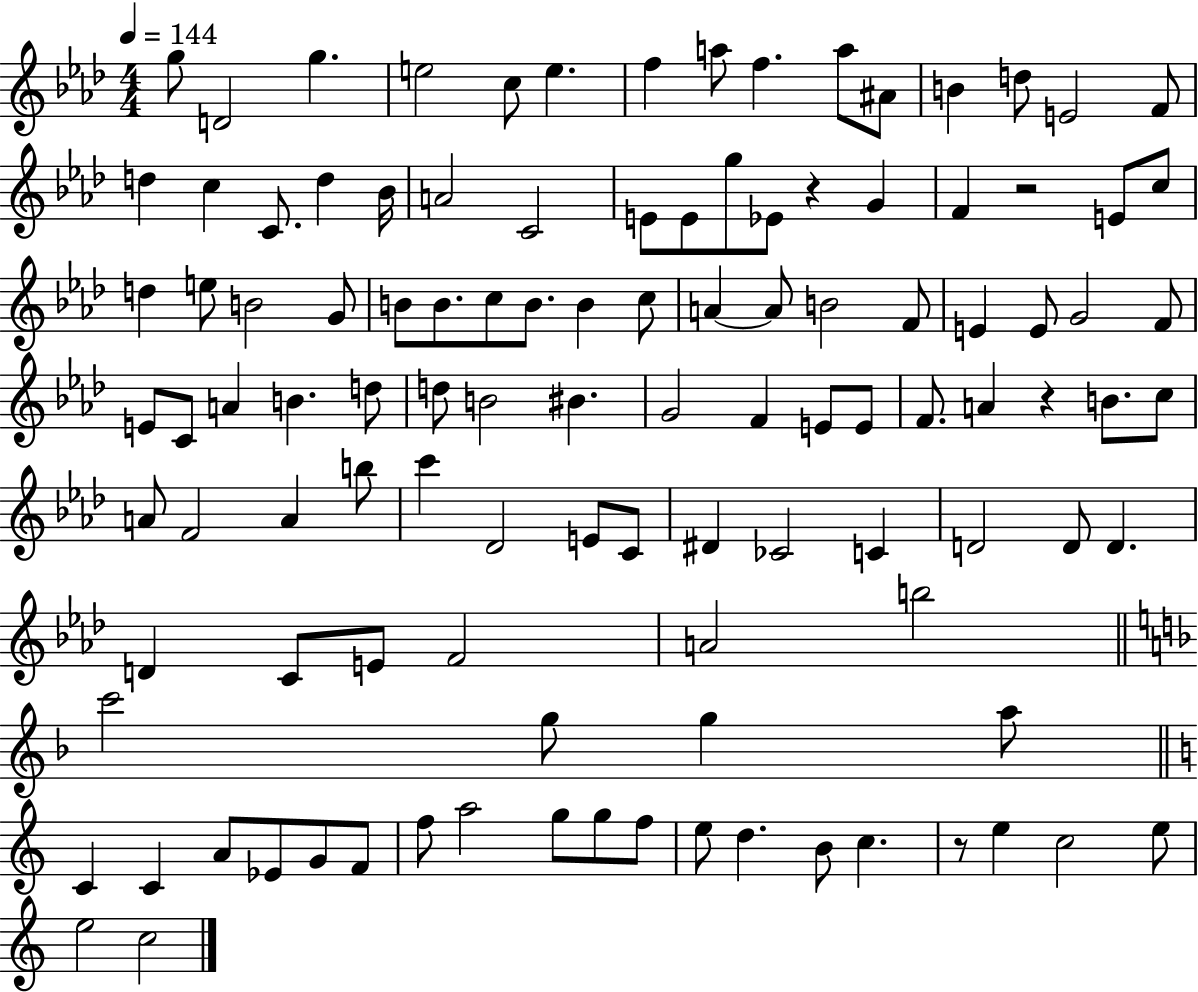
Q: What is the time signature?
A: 4/4